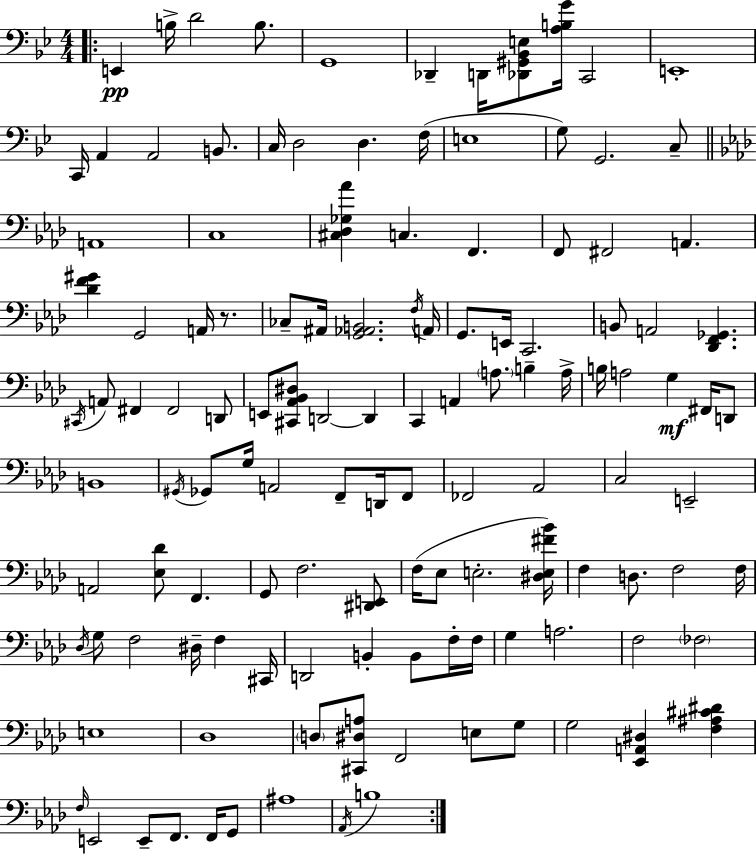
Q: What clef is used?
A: bass